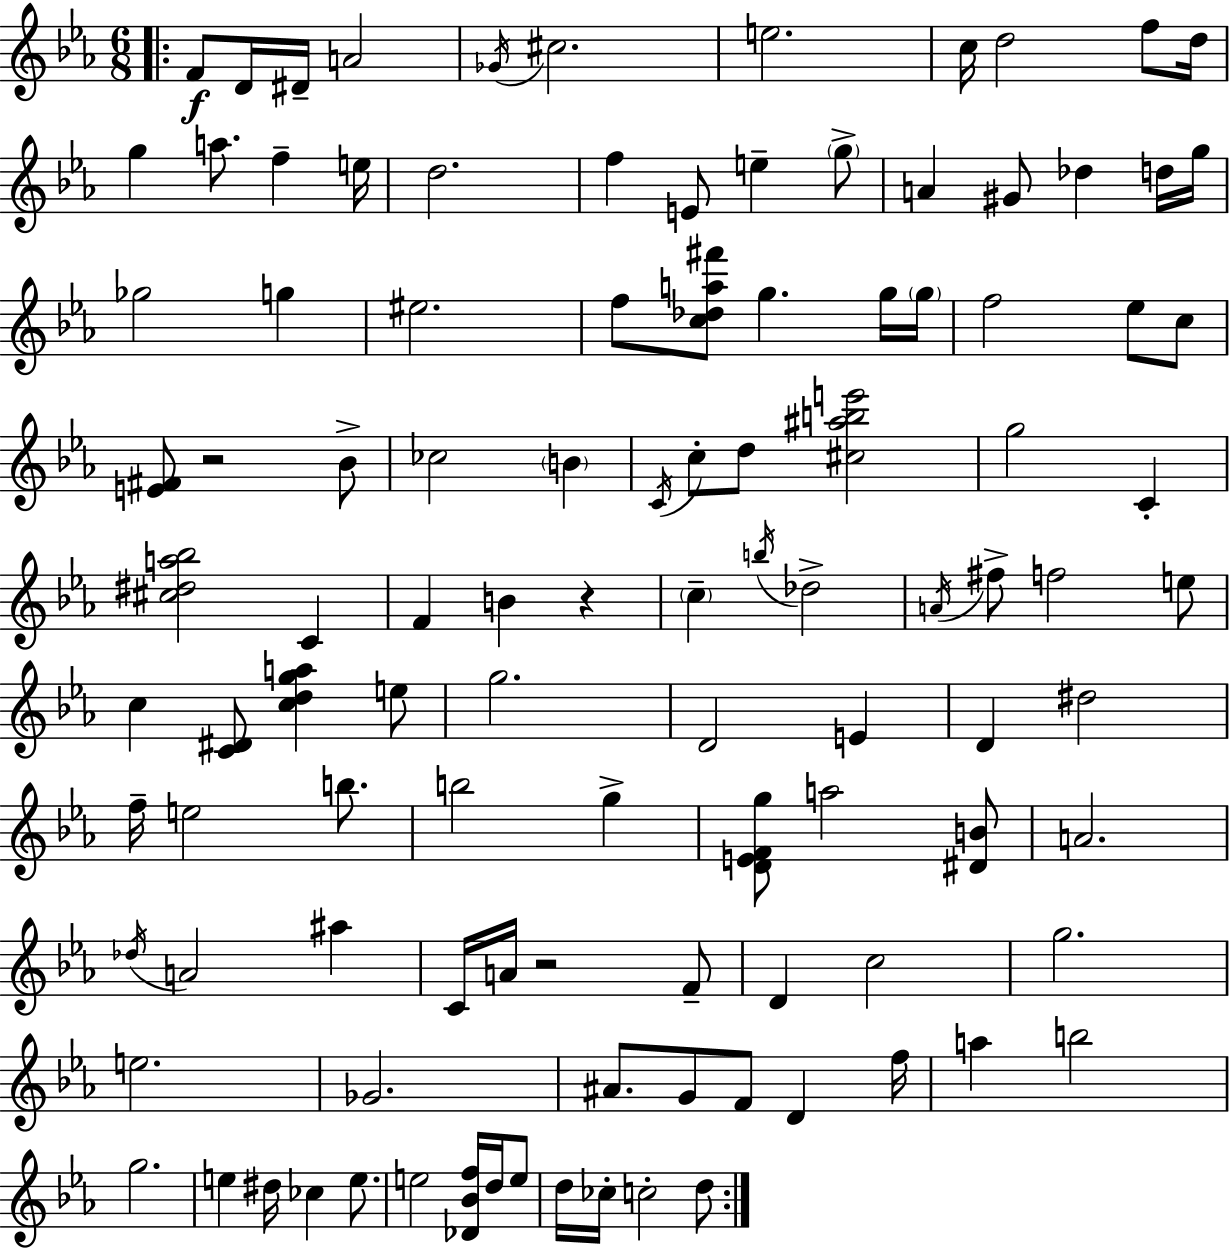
F4/e D4/s D#4/s A4/h {Gb4/s} C#5/h. E5/h. C5/s D5/h F5/e D5/s G5/q A5/e. F5/q E5/s D5/h. F5/q E4/e E5/q G5/e A4/q G#4/e Db5/q D5/s G5/s Gb5/h G5/q E#5/h. F5/e [C5,Db5,A5,F#6]/e G5/q. G5/s G5/s F5/h Eb5/e C5/e [E4,F#4]/e R/h Bb4/e Cb5/h B4/q {C4/s} C5/e D5/e [C#5,A#5,B5,E6]/h G5/h C4/q [C#5,D#5,A5,Bb5]/h C4/q F4/q B4/q R/q C5/q {B5/s} Db5/h {A4/s} F#5/e F5/h E5/e C5/q [C4,D#4]/e [C5,D5,G5,A5]/q E5/e G5/h. D4/h E4/q D4/q D#5/h F5/s E5/h B5/e. B5/h G5/q [D4,E4,F4,G5]/e A5/h [D#4,B4]/e A4/h. {Db5/s} A4/h A#5/q C4/s A4/s R/h F4/e D4/q C5/h G5/h. E5/h. Gb4/h. A#4/e. G4/e F4/e D4/q F5/s A5/q B5/h G5/h. E5/q D#5/s Cb5/q E5/e. E5/h [Db4,Bb4,F5]/s D5/s E5/e D5/s Cb5/s C5/h D5/e